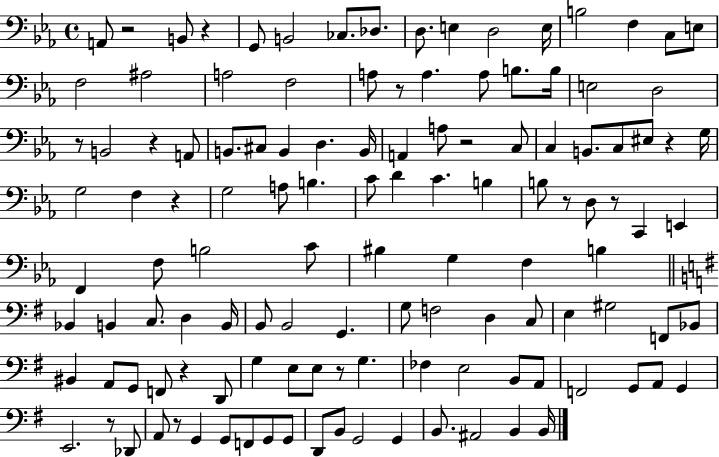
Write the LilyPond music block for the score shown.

{
  \clef bass
  \time 4/4
  \defaultTimeSignature
  \key ees \major
  a,8 r2 b,8 r4 | g,8 b,2 ces8. des8. | d8. e4 d2 e16 | b2 f4 c8 e8 | \break f2 ais2 | a2 f2 | a8 r8 a4. a8 b8. b16 | e2 d2 | \break r8 b,2 r4 a,8 | b,8. cis8 b,4 d4. b,16 | a,4 a8 r2 c8 | c4 b,8. c8 eis8 r4 g16 | \break g2 f4 r4 | g2 a8 b4. | c'8 d'4 c'4. b4 | b8 r8 d8 r8 c,4 e,4 | \break f,4 f8 b2 c'8 | bis4 g4 f4 b4 | \bar "||" \break \key g \major bes,4 b,4 c8. d4 b,16 | b,8 b,2 g,4. | g8 f2 d4 c8 | e4 gis2 f,8 bes,8 | \break bis,4 a,8 g,8 f,8 r4 d,8 | g4 e8 e8 r8 g4. | fes4 e2 b,8 a,8 | f,2 g,8 a,8 g,4 | \break e,2. r8 des,8 | a,8 r8 g,4 g,8 f,8 g,8 g,8 | d,8 b,8 g,2 g,4 | b,8. ais,2 b,4 b,16 | \break \bar "|."
}